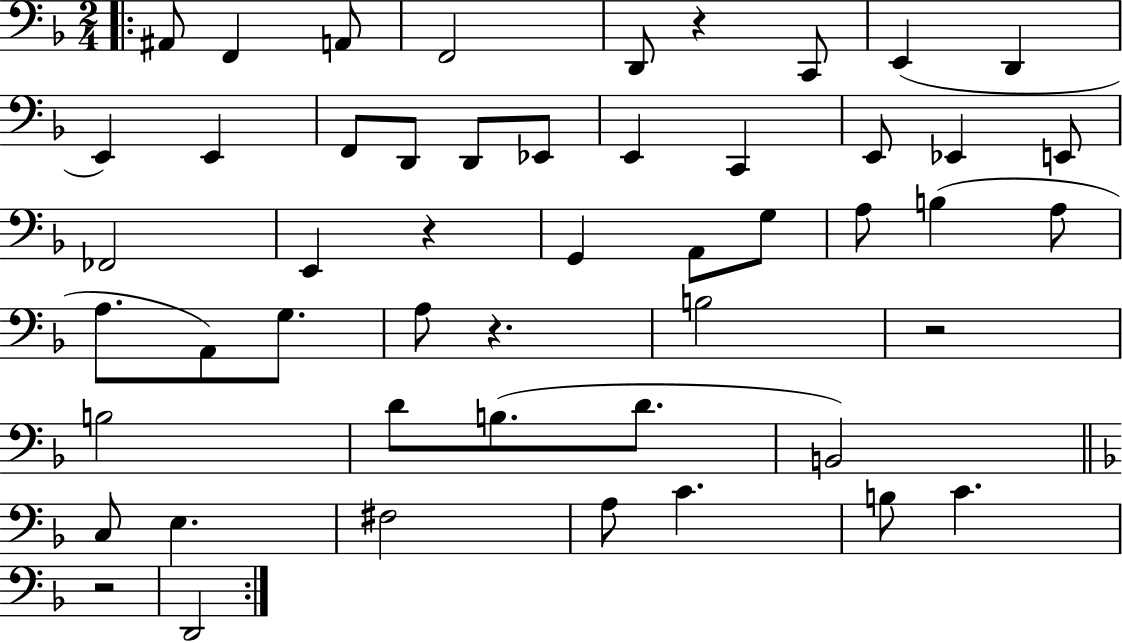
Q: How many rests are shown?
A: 5